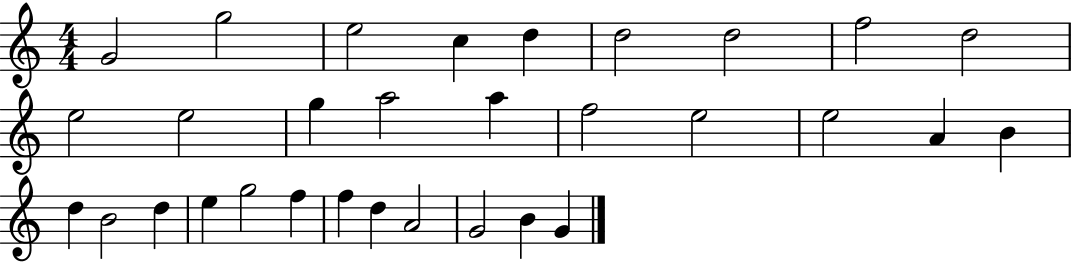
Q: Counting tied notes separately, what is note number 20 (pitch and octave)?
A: D5